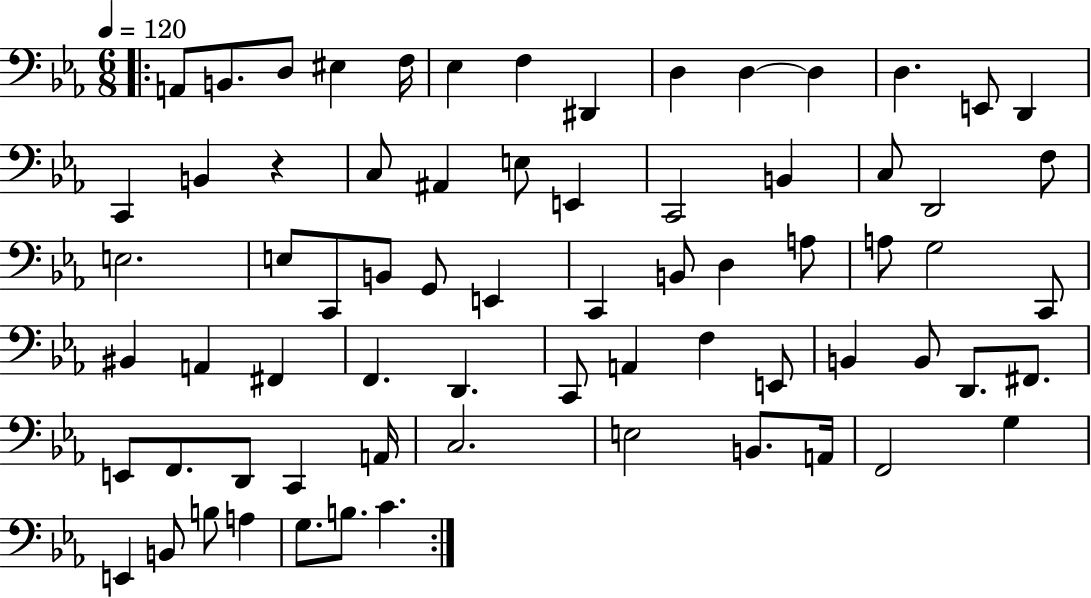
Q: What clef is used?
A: bass